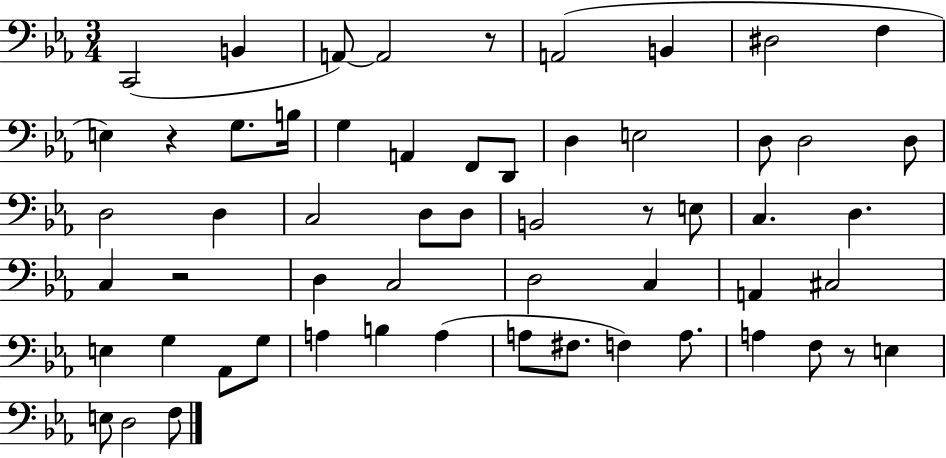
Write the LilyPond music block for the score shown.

{
  \clef bass
  \numericTimeSignature
  \time 3/4
  \key ees \major
  c,2( b,4 | a,8~) a,2 r8 | a,2( b,4 | dis2 f4 | \break e4) r4 g8. b16 | g4 a,4 f,8 d,8 | d4 e2 | d8 d2 d8 | \break d2 d4 | c2 d8 d8 | b,2 r8 e8 | c4. d4. | \break c4 r2 | d4 c2 | d2 c4 | a,4 cis2 | \break e4 g4 aes,8 g8 | a4 b4 a4( | a8 fis8. f4) a8. | a4 f8 r8 e4 | \break e8 d2 f8 | \bar "|."
}